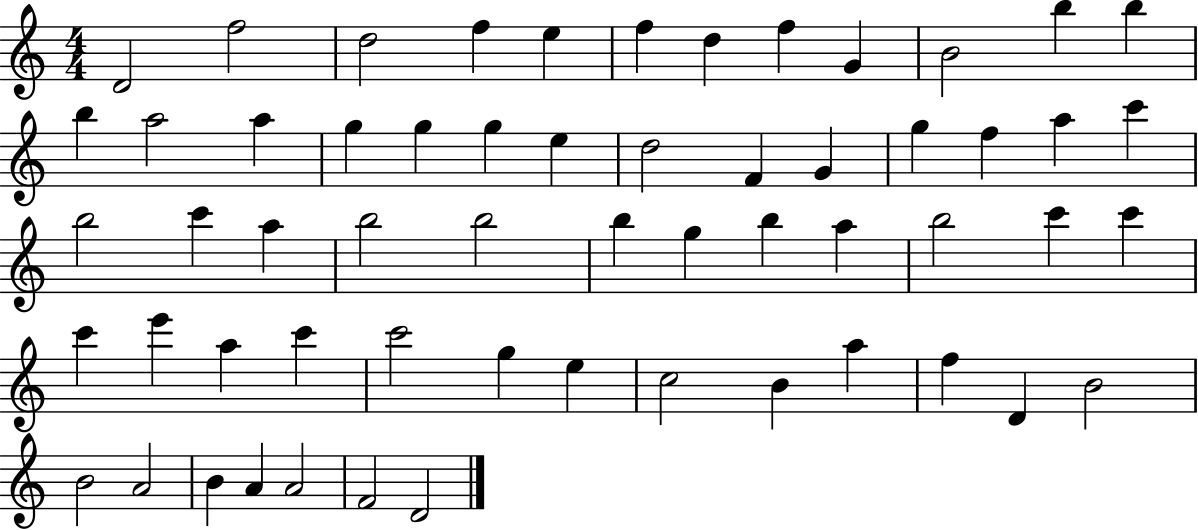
D4/h F5/h D5/h F5/q E5/q F5/q D5/q F5/q G4/q B4/h B5/q B5/q B5/q A5/h A5/q G5/q G5/q G5/q E5/q D5/h F4/q G4/q G5/q F5/q A5/q C6/q B5/h C6/q A5/q B5/h B5/h B5/q G5/q B5/q A5/q B5/h C6/q C6/q C6/q E6/q A5/q C6/q C6/h G5/q E5/q C5/h B4/q A5/q F5/q D4/q B4/h B4/h A4/h B4/q A4/q A4/h F4/h D4/h